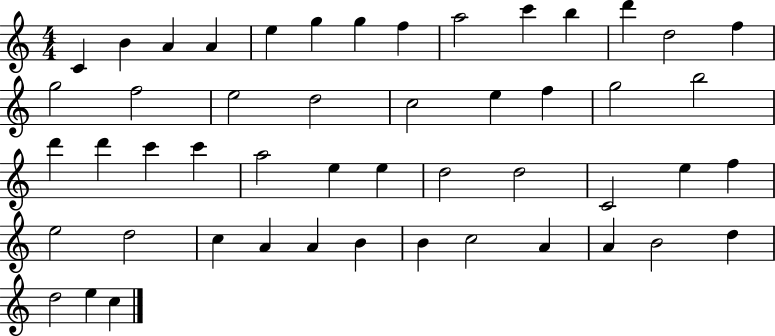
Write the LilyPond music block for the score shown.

{
  \clef treble
  \numericTimeSignature
  \time 4/4
  \key c \major
  c'4 b'4 a'4 a'4 | e''4 g''4 g''4 f''4 | a''2 c'''4 b''4 | d'''4 d''2 f''4 | \break g''2 f''2 | e''2 d''2 | c''2 e''4 f''4 | g''2 b''2 | \break d'''4 d'''4 c'''4 c'''4 | a''2 e''4 e''4 | d''2 d''2 | c'2 e''4 f''4 | \break e''2 d''2 | c''4 a'4 a'4 b'4 | b'4 c''2 a'4 | a'4 b'2 d''4 | \break d''2 e''4 c''4 | \bar "|."
}